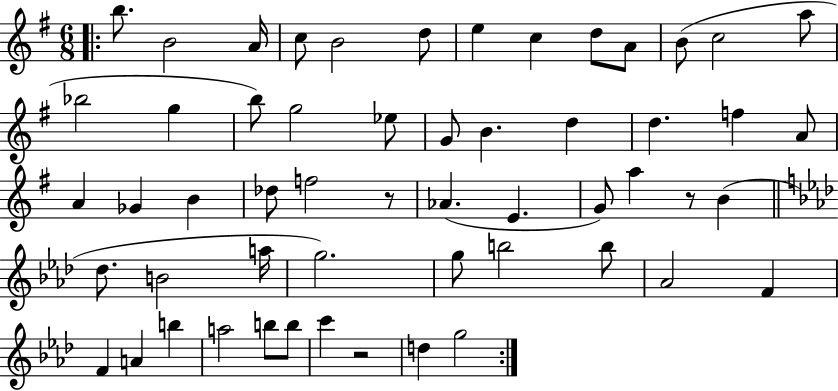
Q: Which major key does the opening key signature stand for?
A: G major